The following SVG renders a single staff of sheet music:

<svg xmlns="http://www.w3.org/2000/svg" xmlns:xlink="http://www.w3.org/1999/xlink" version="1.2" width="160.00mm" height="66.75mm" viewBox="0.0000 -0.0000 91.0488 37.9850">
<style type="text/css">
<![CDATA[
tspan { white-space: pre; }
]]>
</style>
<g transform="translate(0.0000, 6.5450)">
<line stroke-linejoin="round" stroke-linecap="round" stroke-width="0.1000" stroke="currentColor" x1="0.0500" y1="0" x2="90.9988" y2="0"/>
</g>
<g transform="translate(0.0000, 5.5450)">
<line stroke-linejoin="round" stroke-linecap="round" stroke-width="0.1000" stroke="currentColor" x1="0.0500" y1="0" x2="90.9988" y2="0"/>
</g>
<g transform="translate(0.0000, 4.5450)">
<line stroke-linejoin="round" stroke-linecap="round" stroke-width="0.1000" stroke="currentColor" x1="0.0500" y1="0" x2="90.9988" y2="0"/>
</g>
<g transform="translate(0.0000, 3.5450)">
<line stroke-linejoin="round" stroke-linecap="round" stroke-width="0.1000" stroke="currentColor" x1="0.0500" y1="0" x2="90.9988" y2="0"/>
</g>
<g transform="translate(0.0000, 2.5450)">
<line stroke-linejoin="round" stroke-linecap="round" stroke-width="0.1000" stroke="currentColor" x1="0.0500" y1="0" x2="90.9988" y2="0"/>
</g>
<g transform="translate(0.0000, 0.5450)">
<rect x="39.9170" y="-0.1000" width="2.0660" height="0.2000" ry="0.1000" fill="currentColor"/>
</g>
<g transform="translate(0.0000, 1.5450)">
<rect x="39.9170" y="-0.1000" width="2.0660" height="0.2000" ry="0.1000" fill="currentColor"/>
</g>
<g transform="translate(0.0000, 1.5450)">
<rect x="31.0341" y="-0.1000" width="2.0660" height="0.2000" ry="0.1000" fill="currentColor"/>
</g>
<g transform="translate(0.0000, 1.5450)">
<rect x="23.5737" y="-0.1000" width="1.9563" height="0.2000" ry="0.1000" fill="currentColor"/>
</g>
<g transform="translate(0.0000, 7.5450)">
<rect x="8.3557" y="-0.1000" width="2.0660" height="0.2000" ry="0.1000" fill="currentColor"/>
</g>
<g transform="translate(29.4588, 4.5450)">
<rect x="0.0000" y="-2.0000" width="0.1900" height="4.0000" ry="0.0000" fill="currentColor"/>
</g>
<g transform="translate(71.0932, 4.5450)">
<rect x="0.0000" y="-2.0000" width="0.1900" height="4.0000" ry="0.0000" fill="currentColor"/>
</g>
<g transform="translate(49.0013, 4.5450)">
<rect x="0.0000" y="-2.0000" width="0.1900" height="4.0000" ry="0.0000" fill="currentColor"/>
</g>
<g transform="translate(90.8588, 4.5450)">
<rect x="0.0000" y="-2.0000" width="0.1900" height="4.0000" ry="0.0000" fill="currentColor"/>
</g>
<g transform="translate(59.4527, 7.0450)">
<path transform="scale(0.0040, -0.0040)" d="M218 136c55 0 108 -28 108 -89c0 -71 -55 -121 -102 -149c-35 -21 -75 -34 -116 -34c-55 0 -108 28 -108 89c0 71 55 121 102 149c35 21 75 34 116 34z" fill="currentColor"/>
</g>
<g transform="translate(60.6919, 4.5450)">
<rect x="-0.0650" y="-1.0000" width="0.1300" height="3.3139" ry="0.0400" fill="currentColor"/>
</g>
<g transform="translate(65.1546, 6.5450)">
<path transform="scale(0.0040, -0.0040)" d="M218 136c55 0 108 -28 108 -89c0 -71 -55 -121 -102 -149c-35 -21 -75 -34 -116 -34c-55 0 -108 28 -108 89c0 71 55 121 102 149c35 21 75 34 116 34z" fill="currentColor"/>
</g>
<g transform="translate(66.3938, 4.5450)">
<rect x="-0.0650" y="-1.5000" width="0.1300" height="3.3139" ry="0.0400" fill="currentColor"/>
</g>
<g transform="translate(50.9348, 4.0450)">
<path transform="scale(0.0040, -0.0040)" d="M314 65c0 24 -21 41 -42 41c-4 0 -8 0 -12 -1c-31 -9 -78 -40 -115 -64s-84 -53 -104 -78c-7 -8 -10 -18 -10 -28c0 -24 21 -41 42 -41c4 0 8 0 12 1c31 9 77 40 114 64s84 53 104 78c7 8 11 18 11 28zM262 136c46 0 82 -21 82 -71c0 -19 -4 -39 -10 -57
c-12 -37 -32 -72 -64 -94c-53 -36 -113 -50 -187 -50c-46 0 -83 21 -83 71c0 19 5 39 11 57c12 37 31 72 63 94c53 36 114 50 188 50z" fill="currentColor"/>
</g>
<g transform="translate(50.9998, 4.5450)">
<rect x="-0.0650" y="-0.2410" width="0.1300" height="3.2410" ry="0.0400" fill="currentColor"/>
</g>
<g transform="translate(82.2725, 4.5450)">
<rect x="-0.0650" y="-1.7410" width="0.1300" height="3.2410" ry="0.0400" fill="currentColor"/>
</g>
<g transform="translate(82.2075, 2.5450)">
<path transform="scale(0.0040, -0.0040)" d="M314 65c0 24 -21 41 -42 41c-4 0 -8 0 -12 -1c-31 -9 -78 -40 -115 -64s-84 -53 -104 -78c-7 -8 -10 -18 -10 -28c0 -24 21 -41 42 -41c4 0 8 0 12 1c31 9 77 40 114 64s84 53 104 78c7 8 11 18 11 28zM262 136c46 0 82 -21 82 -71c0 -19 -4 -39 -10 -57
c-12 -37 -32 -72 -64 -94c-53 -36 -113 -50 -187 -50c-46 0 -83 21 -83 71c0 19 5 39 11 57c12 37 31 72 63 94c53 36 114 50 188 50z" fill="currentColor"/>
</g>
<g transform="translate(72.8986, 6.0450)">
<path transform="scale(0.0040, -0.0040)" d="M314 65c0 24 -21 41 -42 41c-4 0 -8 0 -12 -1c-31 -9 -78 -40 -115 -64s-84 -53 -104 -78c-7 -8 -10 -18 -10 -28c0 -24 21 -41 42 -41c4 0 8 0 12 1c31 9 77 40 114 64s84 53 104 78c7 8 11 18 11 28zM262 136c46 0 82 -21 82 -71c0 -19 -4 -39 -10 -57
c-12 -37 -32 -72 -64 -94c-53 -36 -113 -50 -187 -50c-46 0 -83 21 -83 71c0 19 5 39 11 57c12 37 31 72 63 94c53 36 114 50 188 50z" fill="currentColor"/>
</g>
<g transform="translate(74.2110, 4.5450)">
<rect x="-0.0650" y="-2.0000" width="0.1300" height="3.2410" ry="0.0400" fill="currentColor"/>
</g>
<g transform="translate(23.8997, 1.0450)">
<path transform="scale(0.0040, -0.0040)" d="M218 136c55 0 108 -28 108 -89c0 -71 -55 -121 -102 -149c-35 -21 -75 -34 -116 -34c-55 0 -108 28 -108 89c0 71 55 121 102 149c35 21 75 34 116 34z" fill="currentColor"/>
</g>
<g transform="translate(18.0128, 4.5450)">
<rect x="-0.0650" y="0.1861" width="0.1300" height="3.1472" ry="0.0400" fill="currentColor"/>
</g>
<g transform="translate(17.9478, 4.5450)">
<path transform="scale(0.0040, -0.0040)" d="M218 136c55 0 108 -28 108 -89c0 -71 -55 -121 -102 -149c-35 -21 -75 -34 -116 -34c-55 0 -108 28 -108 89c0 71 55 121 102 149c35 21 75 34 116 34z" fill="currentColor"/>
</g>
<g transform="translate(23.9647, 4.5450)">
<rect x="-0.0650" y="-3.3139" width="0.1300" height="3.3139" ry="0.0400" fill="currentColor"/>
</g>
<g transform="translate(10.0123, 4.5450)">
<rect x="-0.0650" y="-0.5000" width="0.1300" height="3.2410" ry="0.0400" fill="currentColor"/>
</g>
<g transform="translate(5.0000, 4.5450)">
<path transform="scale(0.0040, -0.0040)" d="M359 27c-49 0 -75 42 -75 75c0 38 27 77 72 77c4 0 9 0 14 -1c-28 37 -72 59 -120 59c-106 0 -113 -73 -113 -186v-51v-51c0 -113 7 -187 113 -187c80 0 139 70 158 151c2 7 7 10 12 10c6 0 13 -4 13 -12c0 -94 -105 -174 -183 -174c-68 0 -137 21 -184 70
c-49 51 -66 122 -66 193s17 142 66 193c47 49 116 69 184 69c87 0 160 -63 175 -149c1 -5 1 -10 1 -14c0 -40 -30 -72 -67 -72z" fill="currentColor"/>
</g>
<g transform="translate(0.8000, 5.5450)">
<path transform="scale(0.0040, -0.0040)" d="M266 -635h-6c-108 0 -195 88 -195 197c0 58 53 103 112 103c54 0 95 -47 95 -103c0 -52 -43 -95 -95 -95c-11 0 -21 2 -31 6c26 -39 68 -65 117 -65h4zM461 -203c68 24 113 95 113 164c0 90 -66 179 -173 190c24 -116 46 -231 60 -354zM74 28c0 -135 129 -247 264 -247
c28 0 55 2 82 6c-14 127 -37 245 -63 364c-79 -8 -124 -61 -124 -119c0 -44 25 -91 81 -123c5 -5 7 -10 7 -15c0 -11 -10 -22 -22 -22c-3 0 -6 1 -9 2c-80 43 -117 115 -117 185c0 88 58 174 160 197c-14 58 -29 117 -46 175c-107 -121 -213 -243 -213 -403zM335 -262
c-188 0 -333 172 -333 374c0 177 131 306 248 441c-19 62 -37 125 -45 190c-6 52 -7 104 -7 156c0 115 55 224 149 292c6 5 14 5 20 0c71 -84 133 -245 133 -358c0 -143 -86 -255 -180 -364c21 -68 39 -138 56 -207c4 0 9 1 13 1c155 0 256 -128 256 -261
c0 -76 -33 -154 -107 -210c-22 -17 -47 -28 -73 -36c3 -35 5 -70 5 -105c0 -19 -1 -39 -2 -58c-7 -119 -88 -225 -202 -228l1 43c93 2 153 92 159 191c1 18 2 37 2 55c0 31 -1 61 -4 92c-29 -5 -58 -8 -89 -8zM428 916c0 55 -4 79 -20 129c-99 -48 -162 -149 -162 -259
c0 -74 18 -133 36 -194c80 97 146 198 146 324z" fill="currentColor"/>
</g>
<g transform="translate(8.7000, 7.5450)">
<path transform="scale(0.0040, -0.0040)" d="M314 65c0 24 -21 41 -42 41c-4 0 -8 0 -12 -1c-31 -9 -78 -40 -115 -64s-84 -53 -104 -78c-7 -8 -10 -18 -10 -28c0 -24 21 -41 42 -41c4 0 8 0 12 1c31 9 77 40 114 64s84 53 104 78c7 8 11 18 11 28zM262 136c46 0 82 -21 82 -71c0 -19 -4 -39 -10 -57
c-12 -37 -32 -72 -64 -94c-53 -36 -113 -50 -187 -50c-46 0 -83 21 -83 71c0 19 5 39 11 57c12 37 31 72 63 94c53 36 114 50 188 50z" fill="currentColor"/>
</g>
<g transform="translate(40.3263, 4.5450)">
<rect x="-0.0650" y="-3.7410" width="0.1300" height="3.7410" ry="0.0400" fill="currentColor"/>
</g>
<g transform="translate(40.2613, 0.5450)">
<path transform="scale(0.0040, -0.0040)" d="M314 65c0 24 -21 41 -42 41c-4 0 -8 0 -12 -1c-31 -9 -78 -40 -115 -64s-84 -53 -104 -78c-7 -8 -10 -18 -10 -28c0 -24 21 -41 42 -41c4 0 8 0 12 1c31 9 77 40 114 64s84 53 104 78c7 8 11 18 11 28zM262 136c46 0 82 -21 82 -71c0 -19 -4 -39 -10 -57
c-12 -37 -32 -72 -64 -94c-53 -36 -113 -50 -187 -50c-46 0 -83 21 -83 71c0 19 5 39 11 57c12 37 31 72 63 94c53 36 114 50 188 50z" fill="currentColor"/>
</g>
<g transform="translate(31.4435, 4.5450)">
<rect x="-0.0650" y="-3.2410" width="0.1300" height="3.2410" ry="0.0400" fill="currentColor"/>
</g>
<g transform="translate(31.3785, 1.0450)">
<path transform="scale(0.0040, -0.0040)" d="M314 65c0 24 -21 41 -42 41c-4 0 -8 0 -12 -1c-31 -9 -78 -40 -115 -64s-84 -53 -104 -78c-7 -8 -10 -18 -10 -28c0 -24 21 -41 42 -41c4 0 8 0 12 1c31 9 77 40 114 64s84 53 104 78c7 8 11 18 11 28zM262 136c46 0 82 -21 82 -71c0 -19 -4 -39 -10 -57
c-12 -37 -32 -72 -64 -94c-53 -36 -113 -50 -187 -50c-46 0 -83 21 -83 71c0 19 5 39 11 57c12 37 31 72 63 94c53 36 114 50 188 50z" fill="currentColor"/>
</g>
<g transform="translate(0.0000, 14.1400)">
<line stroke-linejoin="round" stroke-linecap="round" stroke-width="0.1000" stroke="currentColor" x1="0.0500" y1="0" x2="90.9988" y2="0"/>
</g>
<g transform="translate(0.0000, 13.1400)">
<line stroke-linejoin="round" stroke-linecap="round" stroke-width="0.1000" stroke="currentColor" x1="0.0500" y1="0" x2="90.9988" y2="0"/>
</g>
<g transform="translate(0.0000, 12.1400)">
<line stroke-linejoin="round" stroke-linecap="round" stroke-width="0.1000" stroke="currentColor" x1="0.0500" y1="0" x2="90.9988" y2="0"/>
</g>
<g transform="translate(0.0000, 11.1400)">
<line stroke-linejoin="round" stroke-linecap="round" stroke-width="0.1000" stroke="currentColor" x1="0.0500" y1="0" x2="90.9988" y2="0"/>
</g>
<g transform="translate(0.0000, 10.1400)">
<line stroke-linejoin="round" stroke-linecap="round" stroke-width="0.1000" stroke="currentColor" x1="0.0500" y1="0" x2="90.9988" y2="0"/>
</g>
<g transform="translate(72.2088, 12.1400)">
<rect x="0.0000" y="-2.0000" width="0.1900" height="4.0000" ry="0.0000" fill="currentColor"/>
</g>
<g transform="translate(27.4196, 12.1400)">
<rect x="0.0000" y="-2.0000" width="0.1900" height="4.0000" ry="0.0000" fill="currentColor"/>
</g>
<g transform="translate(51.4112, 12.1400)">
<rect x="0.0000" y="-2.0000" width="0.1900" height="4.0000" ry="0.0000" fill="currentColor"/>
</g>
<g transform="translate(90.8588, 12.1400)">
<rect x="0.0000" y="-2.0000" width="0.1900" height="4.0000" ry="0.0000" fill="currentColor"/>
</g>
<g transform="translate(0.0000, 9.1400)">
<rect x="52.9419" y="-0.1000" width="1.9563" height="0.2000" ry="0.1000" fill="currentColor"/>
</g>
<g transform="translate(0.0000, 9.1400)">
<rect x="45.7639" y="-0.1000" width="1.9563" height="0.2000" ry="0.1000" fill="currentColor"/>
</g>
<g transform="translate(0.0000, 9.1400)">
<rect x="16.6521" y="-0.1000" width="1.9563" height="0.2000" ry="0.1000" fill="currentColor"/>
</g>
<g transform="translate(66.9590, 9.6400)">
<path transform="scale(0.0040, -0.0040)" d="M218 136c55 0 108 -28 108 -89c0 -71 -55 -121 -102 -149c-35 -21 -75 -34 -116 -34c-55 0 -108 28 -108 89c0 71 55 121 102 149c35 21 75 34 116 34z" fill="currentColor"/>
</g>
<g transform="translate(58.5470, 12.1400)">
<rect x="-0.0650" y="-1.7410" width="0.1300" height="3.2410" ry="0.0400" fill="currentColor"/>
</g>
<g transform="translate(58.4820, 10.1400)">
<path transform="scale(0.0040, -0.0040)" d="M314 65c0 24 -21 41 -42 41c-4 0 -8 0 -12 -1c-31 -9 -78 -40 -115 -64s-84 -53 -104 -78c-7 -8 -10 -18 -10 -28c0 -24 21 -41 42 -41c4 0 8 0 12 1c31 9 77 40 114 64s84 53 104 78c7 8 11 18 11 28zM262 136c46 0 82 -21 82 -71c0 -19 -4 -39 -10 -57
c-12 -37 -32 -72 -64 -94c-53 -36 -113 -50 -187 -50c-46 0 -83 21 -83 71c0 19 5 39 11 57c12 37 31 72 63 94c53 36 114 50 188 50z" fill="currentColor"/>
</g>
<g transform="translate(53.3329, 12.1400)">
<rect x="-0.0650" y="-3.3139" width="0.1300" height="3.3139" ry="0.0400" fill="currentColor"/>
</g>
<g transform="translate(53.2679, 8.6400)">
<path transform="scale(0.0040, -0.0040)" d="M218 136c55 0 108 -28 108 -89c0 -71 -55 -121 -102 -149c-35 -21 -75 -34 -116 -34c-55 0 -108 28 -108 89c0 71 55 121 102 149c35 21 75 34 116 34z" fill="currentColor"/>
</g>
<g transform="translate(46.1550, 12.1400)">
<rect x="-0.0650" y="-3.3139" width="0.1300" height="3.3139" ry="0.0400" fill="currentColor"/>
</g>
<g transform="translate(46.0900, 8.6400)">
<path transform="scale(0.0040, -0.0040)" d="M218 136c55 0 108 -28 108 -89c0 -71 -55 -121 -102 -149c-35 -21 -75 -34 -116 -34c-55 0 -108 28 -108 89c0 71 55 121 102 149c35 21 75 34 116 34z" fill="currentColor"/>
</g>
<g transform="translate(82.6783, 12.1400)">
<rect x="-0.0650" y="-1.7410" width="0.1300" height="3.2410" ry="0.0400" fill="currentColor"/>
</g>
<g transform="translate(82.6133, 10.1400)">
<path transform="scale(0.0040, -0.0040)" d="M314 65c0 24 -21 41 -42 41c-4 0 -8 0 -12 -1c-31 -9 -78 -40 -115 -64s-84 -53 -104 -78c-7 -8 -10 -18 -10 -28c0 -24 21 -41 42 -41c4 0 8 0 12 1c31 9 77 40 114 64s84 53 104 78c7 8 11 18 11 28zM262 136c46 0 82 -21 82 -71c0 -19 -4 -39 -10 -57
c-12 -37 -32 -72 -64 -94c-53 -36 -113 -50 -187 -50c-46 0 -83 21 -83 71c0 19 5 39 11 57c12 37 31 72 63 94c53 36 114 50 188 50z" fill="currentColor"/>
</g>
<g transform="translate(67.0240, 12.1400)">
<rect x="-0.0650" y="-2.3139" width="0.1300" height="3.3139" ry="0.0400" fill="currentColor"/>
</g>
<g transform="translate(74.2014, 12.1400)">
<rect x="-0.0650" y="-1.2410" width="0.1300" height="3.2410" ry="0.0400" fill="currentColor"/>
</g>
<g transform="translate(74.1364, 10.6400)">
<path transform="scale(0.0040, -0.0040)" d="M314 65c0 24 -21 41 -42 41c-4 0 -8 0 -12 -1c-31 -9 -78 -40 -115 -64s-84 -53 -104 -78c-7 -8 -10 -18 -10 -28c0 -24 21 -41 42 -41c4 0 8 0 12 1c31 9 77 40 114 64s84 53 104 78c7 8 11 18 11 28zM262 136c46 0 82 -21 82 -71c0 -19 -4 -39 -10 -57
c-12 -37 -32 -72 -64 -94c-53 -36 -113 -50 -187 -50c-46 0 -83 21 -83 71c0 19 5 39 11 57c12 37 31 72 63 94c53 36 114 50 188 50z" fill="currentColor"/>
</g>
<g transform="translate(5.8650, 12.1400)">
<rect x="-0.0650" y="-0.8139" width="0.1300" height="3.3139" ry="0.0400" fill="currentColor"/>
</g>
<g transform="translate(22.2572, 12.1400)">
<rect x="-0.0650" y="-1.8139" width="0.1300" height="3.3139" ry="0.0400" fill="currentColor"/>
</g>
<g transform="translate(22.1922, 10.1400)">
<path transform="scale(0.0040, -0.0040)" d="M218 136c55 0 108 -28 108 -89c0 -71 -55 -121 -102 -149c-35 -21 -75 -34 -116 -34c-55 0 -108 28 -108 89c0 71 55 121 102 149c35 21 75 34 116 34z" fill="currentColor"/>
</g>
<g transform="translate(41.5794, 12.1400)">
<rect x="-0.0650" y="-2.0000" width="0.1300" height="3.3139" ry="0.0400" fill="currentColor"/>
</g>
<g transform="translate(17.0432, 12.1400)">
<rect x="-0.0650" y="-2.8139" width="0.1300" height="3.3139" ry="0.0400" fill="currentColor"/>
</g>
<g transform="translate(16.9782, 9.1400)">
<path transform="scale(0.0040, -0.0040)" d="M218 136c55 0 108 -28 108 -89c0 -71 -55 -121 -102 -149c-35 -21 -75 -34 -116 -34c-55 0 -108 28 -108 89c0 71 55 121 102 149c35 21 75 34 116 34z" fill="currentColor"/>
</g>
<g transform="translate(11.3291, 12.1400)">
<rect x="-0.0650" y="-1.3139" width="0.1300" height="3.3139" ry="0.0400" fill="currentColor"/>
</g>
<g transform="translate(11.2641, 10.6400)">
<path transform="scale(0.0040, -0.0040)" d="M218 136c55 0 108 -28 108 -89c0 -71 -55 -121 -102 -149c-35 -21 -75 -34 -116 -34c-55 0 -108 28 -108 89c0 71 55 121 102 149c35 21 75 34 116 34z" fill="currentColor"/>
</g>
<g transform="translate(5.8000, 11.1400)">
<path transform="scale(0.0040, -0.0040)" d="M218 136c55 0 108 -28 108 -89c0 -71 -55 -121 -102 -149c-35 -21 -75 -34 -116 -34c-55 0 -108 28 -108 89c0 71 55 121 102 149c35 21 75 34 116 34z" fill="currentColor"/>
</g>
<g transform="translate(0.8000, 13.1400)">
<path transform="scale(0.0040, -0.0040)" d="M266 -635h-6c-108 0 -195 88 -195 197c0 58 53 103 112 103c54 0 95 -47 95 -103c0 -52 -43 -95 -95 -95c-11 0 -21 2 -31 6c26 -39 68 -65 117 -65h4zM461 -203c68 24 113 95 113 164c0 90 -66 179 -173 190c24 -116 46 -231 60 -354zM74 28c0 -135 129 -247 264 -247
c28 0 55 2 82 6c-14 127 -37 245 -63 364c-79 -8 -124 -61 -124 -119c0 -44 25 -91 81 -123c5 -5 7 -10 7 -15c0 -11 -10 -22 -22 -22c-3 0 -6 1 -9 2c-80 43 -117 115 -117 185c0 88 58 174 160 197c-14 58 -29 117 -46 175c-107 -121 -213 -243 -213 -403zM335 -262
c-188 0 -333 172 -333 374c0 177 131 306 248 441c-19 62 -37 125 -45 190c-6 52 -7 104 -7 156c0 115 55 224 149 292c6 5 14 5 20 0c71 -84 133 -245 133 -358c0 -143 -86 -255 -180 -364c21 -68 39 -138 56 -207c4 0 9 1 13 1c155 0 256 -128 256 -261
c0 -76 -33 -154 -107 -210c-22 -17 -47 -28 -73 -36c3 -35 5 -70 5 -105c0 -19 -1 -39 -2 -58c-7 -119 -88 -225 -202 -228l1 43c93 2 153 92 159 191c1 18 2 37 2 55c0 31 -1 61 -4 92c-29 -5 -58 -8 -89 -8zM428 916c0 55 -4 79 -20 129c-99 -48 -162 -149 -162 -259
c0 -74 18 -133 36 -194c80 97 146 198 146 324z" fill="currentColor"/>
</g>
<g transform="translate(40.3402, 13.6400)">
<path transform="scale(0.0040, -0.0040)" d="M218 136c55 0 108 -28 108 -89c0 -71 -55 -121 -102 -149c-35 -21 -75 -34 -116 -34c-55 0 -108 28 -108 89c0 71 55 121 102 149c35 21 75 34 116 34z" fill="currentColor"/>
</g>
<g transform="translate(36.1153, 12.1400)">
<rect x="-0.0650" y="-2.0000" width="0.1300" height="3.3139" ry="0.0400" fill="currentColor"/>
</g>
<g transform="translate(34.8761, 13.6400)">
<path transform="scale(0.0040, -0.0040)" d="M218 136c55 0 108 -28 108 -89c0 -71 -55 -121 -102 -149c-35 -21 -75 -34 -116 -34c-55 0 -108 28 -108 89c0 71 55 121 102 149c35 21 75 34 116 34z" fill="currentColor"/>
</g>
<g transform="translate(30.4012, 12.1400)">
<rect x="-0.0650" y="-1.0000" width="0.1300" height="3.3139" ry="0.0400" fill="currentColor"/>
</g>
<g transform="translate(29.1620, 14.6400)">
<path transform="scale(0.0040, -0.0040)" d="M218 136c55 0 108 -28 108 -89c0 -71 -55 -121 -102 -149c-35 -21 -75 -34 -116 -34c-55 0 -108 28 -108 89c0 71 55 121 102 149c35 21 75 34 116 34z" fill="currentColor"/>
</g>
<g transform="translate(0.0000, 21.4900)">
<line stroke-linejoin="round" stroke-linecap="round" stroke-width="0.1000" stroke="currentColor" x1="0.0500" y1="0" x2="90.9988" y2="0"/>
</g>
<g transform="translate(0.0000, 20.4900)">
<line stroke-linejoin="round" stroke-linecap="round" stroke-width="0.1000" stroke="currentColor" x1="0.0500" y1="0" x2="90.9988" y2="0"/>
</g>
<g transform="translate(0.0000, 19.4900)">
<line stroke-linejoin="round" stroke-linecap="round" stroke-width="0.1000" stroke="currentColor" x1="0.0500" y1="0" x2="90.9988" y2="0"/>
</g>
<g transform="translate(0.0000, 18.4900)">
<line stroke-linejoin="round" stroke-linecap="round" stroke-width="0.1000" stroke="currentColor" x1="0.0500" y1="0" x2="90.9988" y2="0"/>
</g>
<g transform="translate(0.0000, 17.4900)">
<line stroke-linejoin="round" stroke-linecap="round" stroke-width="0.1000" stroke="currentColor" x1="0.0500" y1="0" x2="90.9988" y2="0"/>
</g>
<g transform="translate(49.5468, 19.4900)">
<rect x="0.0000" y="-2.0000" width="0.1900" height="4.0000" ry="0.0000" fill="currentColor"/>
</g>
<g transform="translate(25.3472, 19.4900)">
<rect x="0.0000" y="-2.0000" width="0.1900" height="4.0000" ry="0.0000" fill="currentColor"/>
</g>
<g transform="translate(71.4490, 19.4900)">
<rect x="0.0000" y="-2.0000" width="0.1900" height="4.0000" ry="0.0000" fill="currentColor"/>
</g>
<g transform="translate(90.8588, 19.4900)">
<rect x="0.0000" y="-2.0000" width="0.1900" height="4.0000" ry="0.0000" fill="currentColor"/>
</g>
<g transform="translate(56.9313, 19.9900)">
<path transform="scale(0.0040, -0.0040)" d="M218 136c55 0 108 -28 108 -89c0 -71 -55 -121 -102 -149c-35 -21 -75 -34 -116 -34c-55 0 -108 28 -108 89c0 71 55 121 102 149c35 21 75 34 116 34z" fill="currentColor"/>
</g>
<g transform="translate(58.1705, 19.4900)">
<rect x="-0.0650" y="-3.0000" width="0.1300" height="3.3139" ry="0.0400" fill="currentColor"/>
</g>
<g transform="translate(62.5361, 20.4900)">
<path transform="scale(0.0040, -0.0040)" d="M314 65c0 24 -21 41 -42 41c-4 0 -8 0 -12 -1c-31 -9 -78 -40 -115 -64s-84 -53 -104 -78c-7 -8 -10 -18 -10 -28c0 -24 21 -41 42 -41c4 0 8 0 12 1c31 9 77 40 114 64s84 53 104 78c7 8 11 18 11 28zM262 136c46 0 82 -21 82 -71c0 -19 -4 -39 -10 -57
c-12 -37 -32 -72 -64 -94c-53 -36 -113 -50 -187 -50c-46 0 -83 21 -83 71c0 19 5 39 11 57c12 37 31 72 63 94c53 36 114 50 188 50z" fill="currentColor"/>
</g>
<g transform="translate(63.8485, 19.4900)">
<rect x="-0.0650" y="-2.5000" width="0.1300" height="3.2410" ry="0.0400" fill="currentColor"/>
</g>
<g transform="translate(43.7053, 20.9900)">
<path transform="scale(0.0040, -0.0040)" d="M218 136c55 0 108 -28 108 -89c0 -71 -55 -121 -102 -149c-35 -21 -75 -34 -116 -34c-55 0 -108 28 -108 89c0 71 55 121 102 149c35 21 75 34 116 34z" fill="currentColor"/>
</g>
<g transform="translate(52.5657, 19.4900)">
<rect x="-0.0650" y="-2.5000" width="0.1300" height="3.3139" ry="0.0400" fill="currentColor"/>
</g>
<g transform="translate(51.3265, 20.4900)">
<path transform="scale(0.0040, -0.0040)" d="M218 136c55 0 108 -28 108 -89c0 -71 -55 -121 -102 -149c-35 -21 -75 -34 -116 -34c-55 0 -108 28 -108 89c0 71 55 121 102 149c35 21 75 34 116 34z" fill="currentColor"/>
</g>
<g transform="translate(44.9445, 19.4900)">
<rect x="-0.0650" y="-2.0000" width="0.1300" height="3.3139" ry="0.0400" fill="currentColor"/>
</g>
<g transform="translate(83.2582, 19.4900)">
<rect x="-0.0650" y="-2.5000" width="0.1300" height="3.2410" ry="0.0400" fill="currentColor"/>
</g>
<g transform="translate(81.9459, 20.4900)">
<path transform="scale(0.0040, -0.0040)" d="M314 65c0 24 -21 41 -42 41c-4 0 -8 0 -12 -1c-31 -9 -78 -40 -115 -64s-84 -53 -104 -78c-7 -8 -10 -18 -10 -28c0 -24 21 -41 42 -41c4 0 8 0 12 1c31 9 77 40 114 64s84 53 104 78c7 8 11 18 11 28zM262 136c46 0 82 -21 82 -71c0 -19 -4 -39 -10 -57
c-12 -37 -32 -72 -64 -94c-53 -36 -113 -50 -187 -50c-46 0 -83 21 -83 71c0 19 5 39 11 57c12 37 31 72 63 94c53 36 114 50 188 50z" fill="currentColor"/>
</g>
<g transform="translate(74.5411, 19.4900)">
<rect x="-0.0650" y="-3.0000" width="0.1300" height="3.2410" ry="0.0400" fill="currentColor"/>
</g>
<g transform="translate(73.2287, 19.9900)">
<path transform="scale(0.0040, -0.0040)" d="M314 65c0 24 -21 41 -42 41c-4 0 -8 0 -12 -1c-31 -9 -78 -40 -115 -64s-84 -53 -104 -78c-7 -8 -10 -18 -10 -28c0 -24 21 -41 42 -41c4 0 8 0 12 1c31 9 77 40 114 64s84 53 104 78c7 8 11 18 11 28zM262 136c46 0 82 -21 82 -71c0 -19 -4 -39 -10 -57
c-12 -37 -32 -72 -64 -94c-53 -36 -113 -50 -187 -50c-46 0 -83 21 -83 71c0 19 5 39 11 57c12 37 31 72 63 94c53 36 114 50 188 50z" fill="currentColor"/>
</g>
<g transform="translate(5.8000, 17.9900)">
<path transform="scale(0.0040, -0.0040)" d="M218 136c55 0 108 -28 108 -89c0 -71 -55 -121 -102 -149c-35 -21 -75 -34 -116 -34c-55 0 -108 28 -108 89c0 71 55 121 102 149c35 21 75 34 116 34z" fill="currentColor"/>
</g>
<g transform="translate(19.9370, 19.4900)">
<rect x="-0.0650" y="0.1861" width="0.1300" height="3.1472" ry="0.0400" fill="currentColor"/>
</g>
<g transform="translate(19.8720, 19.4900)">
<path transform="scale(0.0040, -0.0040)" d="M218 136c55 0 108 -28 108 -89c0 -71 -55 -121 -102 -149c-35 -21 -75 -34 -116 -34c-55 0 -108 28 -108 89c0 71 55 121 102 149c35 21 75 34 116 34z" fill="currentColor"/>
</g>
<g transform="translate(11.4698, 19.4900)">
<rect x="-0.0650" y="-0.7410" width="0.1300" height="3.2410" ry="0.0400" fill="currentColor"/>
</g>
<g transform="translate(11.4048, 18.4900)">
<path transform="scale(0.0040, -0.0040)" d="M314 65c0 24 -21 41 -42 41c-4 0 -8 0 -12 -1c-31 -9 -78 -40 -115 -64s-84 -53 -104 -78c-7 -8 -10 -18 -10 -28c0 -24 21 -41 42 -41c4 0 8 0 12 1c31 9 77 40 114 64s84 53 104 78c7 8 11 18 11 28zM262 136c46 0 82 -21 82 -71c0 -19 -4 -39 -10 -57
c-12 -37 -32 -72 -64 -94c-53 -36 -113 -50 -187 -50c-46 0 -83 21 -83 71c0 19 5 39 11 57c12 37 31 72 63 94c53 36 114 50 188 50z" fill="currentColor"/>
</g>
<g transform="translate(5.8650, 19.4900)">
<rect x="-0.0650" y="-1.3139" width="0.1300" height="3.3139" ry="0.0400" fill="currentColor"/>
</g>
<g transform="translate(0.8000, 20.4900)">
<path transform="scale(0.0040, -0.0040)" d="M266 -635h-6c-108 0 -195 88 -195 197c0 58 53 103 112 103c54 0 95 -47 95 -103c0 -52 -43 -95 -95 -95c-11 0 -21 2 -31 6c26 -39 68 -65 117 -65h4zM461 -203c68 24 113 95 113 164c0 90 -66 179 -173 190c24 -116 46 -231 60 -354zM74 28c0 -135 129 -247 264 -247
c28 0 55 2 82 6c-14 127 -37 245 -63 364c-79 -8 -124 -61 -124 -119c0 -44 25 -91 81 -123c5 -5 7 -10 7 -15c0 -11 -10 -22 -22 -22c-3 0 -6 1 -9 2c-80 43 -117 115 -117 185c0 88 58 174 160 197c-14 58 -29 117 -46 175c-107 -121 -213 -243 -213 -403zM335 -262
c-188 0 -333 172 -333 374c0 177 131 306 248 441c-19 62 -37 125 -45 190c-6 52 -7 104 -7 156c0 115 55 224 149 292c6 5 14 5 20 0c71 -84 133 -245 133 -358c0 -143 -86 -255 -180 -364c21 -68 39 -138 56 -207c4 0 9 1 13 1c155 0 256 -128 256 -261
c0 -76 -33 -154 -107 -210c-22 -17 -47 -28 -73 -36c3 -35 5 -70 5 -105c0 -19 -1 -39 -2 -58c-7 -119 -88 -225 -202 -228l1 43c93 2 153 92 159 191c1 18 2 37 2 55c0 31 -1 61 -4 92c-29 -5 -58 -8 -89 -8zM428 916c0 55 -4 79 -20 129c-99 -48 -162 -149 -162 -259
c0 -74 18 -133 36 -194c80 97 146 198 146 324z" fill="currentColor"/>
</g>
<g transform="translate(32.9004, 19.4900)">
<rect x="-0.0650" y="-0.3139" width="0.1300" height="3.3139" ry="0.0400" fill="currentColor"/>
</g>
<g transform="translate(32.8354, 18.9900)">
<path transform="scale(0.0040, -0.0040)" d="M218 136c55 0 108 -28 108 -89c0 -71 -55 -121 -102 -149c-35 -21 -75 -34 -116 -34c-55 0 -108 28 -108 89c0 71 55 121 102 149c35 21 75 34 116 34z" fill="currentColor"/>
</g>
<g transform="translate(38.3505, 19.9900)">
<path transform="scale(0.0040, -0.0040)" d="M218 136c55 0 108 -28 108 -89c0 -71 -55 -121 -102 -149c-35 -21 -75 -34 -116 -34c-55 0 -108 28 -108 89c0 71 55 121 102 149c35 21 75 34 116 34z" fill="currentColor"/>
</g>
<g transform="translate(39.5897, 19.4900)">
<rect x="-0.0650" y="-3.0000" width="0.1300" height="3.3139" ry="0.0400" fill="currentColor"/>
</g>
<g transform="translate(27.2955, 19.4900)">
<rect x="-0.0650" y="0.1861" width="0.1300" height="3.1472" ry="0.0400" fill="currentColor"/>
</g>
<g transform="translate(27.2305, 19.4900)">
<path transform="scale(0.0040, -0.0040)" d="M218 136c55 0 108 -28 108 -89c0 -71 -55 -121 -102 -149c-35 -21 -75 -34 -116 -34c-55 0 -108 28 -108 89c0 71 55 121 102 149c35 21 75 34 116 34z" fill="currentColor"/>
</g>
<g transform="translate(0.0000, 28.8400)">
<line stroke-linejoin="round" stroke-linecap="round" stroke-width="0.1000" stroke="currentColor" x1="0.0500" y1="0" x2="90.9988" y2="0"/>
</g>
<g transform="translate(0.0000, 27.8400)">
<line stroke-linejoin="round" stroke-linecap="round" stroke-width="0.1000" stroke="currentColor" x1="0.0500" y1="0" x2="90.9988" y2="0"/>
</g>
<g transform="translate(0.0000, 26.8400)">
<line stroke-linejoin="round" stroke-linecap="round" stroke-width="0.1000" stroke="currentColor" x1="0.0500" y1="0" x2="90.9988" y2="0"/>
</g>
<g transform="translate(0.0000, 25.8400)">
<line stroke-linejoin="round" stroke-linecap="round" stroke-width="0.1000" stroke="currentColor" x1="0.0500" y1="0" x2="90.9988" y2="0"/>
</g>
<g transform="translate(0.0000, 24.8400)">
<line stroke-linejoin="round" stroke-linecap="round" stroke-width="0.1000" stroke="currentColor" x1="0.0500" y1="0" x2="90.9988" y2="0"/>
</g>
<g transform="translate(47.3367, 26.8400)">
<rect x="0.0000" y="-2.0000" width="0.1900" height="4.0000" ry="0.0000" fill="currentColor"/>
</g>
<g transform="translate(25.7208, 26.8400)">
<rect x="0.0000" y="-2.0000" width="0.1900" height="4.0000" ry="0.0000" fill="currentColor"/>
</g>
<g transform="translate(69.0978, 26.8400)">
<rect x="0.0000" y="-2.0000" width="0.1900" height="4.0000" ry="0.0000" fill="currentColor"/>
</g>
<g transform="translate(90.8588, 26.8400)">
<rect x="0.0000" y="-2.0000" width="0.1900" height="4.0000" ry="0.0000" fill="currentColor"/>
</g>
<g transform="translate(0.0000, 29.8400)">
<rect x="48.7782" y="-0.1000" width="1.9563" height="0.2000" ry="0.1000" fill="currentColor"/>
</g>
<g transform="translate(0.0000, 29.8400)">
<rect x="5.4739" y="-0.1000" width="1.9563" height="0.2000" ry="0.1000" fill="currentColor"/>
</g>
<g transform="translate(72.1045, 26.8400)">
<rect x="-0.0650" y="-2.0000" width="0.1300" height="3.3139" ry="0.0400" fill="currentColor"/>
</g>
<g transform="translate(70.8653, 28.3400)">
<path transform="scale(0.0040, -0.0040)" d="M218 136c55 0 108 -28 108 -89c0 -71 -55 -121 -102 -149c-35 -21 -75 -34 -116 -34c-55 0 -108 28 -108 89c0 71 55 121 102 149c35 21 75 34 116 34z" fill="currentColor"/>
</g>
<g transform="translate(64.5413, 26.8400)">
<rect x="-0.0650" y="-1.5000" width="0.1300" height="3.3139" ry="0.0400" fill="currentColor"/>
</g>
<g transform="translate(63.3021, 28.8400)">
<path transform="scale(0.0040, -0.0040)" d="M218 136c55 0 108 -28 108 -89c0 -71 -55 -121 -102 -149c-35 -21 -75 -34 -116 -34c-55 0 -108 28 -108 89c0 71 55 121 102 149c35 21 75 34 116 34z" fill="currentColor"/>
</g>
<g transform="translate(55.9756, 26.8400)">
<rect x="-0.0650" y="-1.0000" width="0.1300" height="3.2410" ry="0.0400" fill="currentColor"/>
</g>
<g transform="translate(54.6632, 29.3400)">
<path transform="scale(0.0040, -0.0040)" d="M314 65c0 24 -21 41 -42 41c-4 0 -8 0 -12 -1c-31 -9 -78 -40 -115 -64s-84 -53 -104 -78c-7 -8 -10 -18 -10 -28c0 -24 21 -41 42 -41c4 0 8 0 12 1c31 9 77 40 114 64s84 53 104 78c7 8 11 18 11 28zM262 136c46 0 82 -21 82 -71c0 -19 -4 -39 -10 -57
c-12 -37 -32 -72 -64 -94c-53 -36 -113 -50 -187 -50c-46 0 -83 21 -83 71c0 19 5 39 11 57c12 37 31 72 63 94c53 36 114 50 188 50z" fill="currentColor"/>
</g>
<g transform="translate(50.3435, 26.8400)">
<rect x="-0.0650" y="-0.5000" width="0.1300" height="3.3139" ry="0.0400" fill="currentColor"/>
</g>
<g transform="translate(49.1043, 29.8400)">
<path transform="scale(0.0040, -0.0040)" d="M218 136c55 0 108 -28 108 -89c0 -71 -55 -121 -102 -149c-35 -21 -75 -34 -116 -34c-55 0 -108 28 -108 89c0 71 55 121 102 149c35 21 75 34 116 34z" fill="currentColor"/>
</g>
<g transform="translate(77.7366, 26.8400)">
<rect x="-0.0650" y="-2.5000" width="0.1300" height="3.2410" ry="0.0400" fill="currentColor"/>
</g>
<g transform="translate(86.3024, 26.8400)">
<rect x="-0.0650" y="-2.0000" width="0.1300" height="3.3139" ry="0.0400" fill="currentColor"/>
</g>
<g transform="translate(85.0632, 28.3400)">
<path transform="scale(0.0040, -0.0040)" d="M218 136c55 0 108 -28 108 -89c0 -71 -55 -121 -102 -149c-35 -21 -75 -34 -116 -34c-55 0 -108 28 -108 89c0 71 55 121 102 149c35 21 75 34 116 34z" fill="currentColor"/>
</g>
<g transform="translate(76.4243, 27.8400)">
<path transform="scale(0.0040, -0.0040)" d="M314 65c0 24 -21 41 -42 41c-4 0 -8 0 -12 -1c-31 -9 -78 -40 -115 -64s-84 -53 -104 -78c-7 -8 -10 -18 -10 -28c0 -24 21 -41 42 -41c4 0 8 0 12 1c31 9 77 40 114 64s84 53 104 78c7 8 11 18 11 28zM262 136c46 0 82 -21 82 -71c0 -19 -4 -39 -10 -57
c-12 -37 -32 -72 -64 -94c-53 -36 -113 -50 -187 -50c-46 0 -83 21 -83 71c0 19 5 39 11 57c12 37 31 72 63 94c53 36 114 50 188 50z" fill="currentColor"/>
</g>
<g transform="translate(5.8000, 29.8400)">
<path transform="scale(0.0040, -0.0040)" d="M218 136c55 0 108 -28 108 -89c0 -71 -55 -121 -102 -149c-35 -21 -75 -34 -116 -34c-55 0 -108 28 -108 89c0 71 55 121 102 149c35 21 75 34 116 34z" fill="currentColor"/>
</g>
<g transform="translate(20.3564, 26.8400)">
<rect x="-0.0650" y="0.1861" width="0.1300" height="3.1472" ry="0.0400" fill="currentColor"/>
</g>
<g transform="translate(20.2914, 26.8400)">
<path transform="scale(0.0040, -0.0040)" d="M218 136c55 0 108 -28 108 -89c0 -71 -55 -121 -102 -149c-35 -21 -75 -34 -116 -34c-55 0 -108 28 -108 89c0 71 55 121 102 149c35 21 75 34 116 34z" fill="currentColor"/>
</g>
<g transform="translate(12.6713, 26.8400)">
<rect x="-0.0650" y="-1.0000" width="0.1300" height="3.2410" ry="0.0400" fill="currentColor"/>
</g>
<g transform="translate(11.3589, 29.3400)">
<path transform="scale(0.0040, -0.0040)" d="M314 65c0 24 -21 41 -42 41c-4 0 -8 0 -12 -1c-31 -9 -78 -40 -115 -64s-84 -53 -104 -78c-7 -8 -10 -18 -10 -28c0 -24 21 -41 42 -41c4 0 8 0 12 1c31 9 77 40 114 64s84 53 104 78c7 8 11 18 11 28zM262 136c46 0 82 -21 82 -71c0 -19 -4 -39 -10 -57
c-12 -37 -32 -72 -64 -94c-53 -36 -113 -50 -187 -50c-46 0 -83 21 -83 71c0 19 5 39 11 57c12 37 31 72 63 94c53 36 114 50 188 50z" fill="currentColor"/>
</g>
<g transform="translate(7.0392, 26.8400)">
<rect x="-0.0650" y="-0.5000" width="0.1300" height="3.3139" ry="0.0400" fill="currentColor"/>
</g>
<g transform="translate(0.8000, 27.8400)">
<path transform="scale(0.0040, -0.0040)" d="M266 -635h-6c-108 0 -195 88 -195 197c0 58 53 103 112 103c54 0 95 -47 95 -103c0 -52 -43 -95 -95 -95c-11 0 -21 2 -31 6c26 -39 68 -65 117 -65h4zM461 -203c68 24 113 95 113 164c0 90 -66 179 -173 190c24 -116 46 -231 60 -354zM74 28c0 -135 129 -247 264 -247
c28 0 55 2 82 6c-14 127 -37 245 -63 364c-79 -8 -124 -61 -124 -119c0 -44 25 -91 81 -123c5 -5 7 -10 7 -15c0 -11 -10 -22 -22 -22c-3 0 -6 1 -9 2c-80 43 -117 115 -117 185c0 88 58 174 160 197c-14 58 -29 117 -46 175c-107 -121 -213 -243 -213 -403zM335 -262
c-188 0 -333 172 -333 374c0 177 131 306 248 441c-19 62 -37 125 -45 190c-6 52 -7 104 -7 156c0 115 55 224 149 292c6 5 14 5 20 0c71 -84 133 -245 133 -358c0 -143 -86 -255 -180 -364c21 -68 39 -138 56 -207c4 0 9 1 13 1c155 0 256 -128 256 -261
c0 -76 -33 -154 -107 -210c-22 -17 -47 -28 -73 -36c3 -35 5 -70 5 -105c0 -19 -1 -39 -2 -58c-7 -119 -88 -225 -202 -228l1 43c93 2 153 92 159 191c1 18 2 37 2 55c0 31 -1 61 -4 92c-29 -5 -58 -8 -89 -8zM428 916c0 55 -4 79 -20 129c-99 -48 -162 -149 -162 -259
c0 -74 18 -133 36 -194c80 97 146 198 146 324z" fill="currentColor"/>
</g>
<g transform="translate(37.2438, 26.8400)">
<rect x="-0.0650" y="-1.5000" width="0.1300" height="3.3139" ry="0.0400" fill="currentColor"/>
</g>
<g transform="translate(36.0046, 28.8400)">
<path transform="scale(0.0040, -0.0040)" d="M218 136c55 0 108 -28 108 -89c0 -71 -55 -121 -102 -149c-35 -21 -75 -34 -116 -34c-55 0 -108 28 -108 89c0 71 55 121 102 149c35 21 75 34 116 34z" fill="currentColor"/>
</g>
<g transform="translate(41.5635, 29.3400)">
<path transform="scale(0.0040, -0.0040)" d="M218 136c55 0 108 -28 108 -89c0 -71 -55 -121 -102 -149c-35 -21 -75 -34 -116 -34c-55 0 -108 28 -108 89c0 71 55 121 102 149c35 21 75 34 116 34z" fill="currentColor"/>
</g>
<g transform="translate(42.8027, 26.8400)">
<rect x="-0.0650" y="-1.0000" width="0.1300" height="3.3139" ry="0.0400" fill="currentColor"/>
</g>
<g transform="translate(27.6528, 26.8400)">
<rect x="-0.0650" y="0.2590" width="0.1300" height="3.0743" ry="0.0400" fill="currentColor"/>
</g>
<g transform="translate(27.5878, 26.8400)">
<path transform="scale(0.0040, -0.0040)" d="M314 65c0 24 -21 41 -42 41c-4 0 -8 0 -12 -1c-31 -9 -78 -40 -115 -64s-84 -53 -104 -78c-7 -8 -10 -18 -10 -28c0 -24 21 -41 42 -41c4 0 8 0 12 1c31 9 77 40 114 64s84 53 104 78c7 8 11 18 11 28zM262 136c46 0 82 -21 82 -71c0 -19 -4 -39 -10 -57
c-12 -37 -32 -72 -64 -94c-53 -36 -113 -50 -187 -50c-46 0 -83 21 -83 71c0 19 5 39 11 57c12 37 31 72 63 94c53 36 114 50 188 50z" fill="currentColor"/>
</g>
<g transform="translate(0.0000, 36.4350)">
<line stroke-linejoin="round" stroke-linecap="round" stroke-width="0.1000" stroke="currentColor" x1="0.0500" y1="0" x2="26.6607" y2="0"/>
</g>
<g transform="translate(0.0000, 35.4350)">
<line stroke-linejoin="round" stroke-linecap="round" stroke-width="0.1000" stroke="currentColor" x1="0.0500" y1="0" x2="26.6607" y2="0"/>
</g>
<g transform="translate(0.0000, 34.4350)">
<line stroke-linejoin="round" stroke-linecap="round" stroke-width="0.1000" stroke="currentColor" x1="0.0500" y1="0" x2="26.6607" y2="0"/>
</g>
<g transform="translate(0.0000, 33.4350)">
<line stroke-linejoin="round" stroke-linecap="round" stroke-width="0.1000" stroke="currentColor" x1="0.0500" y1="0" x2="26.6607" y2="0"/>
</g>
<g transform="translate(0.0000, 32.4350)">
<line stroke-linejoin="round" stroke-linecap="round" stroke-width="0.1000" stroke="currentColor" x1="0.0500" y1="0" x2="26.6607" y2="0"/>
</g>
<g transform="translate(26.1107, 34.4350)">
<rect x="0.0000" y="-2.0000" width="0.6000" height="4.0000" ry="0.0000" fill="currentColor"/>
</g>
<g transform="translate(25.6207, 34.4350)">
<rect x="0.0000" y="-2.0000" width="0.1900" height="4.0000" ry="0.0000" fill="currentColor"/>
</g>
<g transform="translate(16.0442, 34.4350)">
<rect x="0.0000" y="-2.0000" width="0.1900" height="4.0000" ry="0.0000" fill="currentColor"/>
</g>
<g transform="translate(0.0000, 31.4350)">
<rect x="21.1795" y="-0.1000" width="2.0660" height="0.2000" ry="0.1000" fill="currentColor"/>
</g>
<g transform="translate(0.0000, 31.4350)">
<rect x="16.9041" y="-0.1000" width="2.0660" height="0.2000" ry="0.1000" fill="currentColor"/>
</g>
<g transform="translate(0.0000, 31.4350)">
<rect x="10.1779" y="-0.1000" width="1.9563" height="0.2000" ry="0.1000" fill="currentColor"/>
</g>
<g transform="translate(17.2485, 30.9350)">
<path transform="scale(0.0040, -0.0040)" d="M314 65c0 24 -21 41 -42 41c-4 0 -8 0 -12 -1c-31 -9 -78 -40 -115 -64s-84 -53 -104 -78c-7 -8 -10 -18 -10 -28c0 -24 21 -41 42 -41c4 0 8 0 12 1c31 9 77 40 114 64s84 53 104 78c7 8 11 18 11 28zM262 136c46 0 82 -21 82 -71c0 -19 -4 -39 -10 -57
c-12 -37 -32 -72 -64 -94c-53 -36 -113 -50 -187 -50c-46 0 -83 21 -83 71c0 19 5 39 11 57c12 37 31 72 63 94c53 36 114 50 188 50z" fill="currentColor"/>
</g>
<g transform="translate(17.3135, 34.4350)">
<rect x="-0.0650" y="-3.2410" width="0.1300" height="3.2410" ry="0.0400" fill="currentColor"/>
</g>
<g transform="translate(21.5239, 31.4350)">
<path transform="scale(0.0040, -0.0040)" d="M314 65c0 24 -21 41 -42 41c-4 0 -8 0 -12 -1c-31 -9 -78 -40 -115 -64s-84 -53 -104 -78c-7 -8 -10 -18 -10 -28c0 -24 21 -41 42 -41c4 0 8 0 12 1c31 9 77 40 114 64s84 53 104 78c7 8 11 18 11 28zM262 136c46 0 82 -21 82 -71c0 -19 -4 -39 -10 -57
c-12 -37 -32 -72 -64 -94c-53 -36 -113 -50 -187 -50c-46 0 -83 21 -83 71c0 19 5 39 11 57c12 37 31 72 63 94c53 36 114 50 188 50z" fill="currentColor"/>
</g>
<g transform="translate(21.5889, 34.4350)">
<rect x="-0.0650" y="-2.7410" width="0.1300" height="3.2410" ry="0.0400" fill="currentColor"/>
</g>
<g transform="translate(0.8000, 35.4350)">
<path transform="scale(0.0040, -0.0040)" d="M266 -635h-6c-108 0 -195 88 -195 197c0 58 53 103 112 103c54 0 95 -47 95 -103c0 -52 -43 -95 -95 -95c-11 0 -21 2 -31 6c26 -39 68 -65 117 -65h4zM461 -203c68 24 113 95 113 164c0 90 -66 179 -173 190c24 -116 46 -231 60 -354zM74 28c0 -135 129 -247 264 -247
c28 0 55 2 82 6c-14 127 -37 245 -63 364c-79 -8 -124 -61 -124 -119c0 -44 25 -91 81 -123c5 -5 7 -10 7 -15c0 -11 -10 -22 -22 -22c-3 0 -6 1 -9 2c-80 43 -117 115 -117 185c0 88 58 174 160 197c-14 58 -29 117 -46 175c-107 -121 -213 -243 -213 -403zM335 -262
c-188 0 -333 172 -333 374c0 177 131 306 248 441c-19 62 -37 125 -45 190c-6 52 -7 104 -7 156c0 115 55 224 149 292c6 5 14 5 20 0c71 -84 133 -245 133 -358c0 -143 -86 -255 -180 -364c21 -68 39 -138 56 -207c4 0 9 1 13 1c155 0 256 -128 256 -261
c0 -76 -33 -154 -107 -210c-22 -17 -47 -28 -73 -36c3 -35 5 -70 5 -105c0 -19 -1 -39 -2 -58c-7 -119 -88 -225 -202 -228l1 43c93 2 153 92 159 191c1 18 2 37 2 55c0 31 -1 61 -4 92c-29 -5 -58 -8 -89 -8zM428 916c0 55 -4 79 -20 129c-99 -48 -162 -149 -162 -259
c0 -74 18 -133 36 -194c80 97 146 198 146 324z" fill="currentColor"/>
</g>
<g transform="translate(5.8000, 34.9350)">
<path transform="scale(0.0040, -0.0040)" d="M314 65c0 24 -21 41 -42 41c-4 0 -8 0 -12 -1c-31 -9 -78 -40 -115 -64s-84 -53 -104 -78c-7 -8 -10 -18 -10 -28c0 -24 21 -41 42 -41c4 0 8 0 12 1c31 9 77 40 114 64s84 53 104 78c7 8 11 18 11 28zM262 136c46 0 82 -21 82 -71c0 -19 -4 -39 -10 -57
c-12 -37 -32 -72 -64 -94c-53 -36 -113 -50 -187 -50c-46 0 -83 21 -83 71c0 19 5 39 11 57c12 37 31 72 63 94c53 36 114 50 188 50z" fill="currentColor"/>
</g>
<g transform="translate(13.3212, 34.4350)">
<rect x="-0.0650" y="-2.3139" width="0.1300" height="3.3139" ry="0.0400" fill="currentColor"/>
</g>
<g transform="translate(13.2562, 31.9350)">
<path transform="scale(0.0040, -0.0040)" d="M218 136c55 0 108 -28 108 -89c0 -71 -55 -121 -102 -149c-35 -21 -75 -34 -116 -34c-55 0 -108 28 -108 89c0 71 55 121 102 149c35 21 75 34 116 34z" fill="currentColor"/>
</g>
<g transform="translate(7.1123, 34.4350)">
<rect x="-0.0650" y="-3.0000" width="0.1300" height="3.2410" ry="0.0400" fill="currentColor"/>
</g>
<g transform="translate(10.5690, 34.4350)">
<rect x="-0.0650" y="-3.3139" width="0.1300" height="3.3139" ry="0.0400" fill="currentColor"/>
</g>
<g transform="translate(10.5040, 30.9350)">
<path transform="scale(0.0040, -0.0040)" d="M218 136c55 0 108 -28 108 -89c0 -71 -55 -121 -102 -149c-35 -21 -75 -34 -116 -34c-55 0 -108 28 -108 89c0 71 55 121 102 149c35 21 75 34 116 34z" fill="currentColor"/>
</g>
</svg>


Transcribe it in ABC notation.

X:1
T:
M:C
L:1/8
K:C
C4 B2 b2 | b4 c'4 | c4 D2 E2 | F4 f4 |
d2 e2 a2 f2 | D2 F2 F2 b2 | b2 f4 g2 | e4 f4 |
e2 d4 B2 | B2 c2 A2 F2 | G2 A2 G4 | A4 G4 |
C2 D4 B2 | B4 E2 D2 | C2 D4 E2 | F2 G4 F2 |
A4 b2 g2 | b4 a4 |]